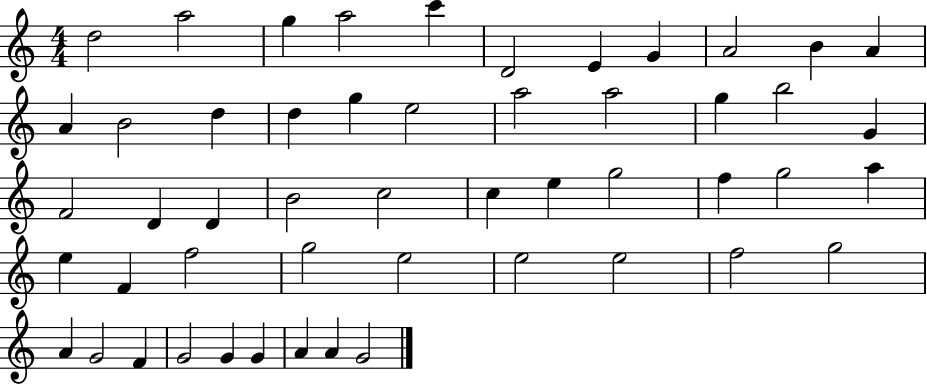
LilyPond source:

{
  \clef treble
  \numericTimeSignature
  \time 4/4
  \key c \major
  d''2 a''2 | g''4 a''2 c'''4 | d'2 e'4 g'4 | a'2 b'4 a'4 | \break a'4 b'2 d''4 | d''4 g''4 e''2 | a''2 a''2 | g''4 b''2 g'4 | \break f'2 d'4 d'4 | b'2 c''2 | c''4 e''4 g''2 | f''4 g''2 a''4 | \break e''4 f'4 f''2 | g''2 e''2 | e''2 e''2 | f''2 g''2 | \break a'4 g'2 f'4 | g'2 g'4 g'4 | a'4 a'4 g'2 | \bar "|."
}